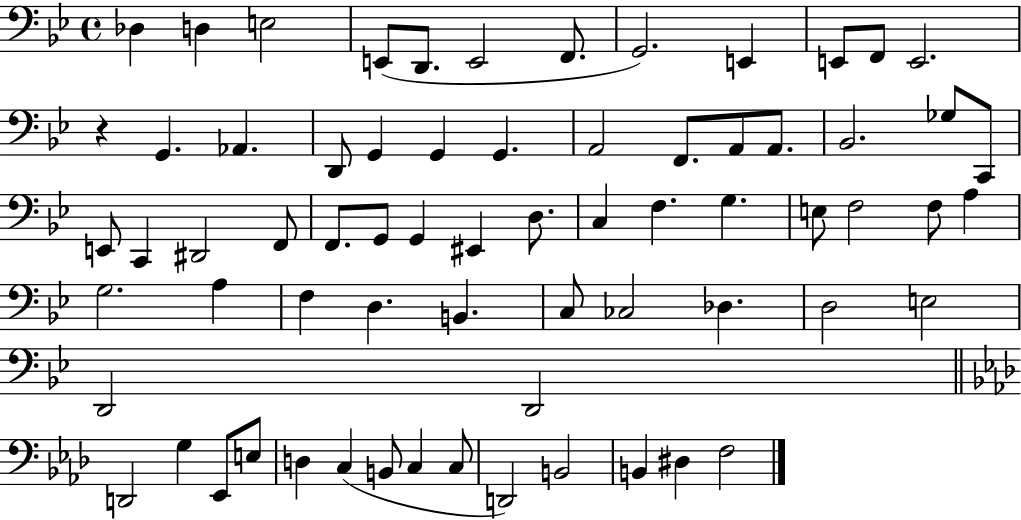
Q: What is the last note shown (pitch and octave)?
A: F3